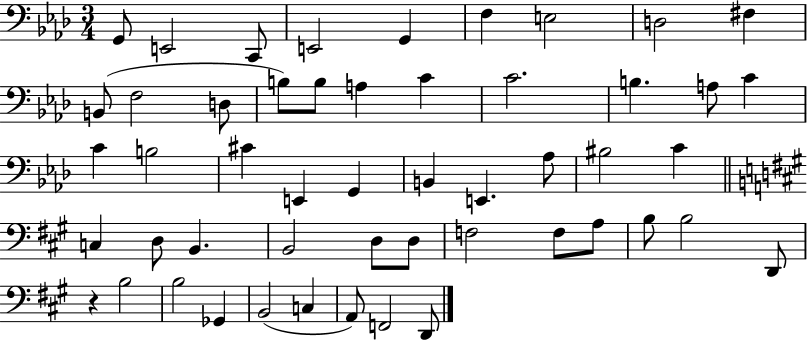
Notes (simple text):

G2/e E2/h C2/e E2/h G2/q F3/q E3/h D3/h F#3/q B2/e F3/h D3/e B3/e B3/e A3/q C4/q C4/h. B3/q. A3/e C4/q C4/q B3/h C#4/q E2/q G2/q B2/q E2/q. Ab3/e B#3/h C4/q C3/q D3/e B2/q. B2/h D3/e D3/e F3/h F3/e A3/e B3/e B3/h D2/e R/q B3/h B3/h Gb2/q B2/h C3/q A2/e F2/h D2/e